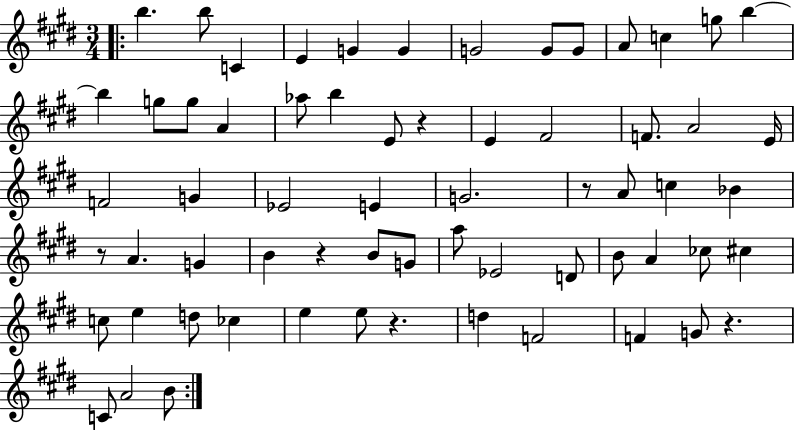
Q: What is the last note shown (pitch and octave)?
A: B4